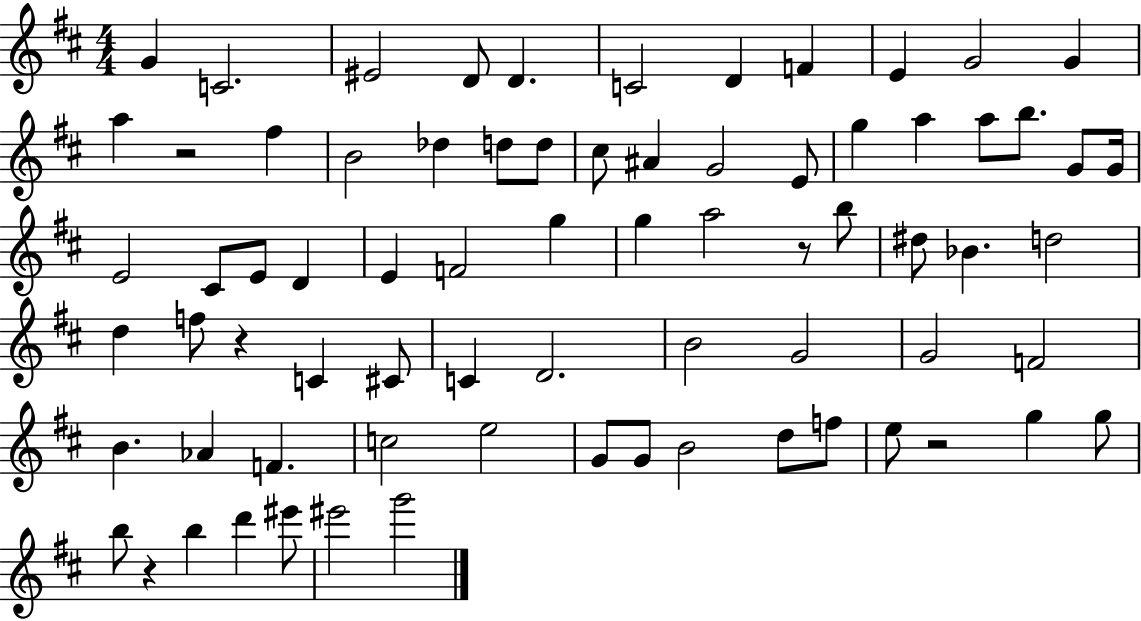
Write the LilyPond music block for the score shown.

{
  \clef treble
  \numericTimeSignature
  \time 4/4
  \key d \major
  g'4 c'2. | eis'2 d'8 d'4. | c'2 d'4 f'4 | e'4 g'2 g'4 | \break a''4 r2 fis''4 | b'2 des''4 d''8 d''8 | cis''8 ais'4 g'2 e'8 | g''4 a''4 a''8 b''8. g'8 g'16 | \break e'2 cis'8 e'8 d'4 | e'4 f'2 g''4 | g''4 a''2 r8 b''8 | dis''8 bes'4. d''2 | \break d''4 f''8 r4 c'4 cis'8 | c'4 d'2. | b'2 g'2 | g'2 f'2 | \break b'4. aes'4 f'4. | c''2 e''2 | g'8 g'8 b'2 d''8 f''8 | e''8 r2 g''4 g''8 | \break b''8 r4 b''4 d'''4 eis'''8 | eis'''2 g'''2 | \bar "|."
}